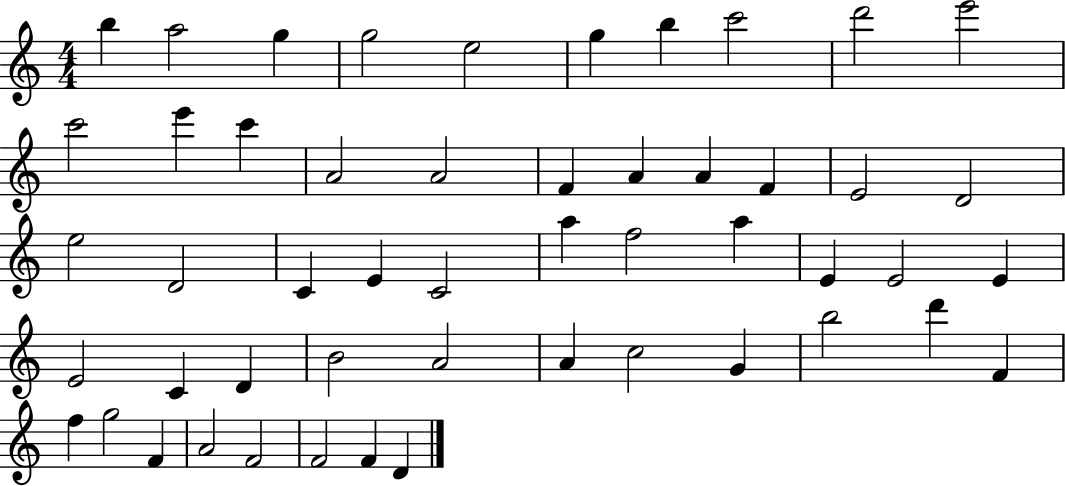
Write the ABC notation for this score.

X:1
T:
M:4/4
L:1/8
K:C
b2 a4 g2 | g4 e4 | g2 b2 c'4 | d'4 e'4 |
c'4 e'2 c'2 | A4 A4 | F2 A2 A2 F2 | E4 D4 |
e4 D4 | C2 E2 C4 | a2 f4 a2 | E2 E4 E2 |
E4 C2 D2 | B4 A4 | A2 c4 G2 | b4 d'2 F2 |
f2 g4 F2 | A4 F4 | F4 F2 D2 |]